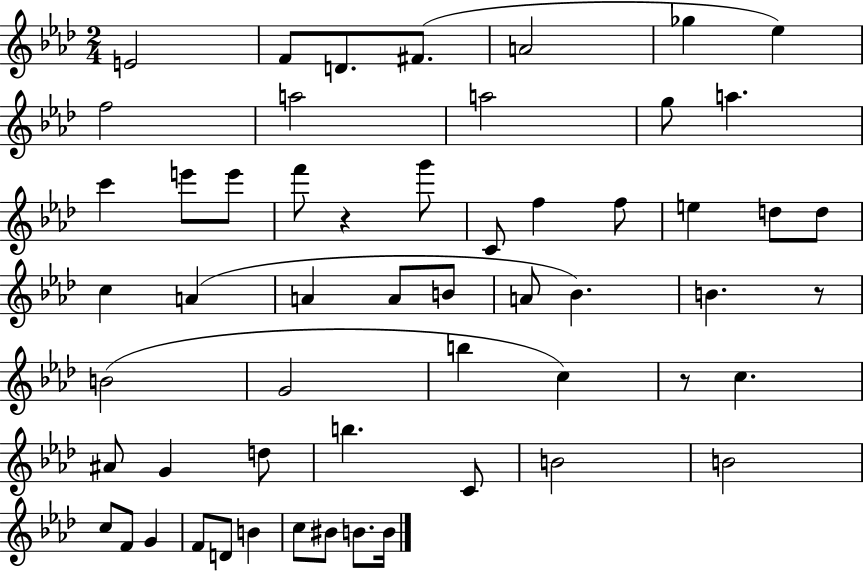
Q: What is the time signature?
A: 2/4